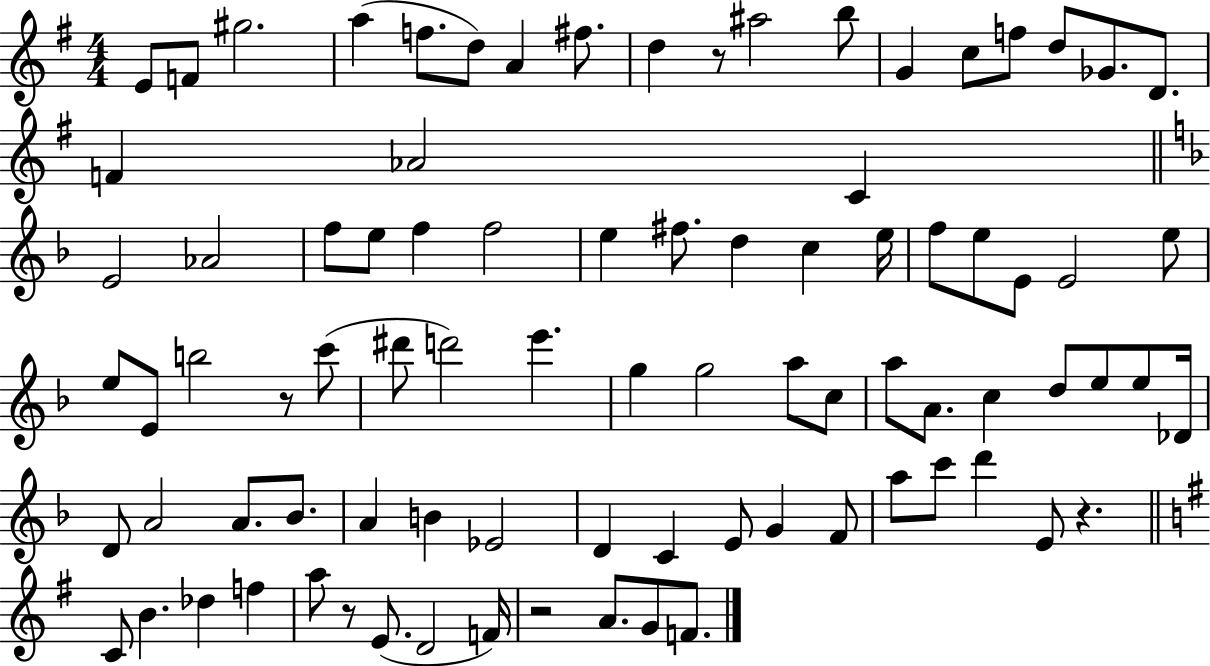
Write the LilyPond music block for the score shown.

{
  \clef treble
  \numericTimeSignature
  \time 4/4
  \key g \major
  e'8 f'8 gis''2. | a''4( f''8. d''8) a'4 fis''8. | d''4 r8 ais''2 b''8 | g'4 c''8 f''8 d''8 ges'8. d'8. | \break f'4 aes'2 c'4 | \bar "||" \break \key f \major e'2 aes'2 | f''8 e''8 f''4 f''2 | e''4 fis''8. d''4 c''4 e''16 | f''8 e''8 e'8 e'2 e''8 | \break e''8 e'8 b''2 r8 c'''8( | dis'''8 d'''2) e'''4. | g''4 g''2 a''8 c''8 | a''8 a'8. c''4 d''8 e''8 e''8 des'16 | \break d'8 a'2 a'8. bes'8. | a'4 b'4 ees'2 | d'4 c'4 e'8 g'4 f'8 | a''8 c'''8 d'''4 e'8 r4. | \break \bar "||" \break \key g \major c'8 b'4. des''4 f''4 | a''8 r8 e'8.( d'2 f'16) | r2 a'8. g'8 f'8. | \bar "|."
}